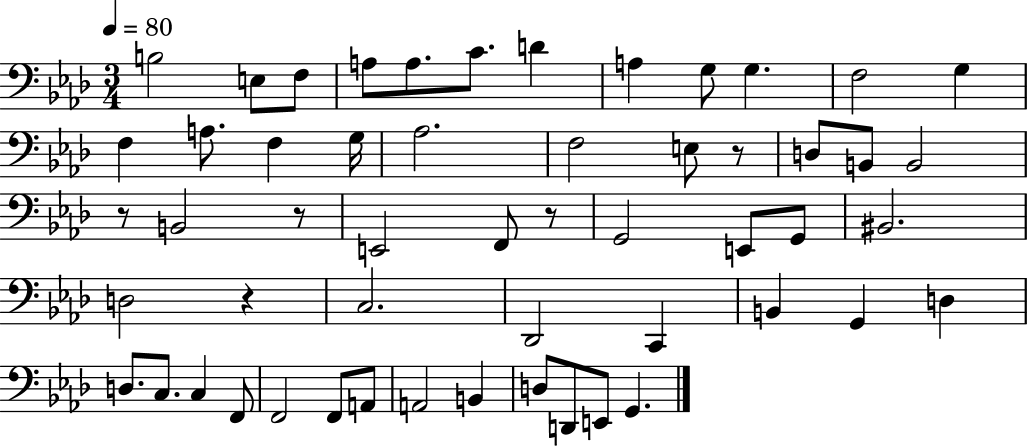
{
  \clef bass
  \numericTimeSignature
  \time 3/4
  \key aes \major
  \tempo 4 = 80
  b2 e8 f8 | a8 a8. c'8. d'4 | a4 g8 g4. | f2 g4 | \break f4 a8. f4 g16 | aes2. | f2 e8 r8 | d8 b,8 b,2 | \break r8 b,2 r8 | e,2 f,8 r8 | g,2 e,8 g,8 | bis,2. | \break d2 r4 | c2. | des,2 c,4 | b,4 g,4 d4 | \break d8. c8. c4 f,8 | f,2 f,8 a,8 | a,2 b,4 | d8 d,8 e,8 g,4. | \break \bar "|."
}